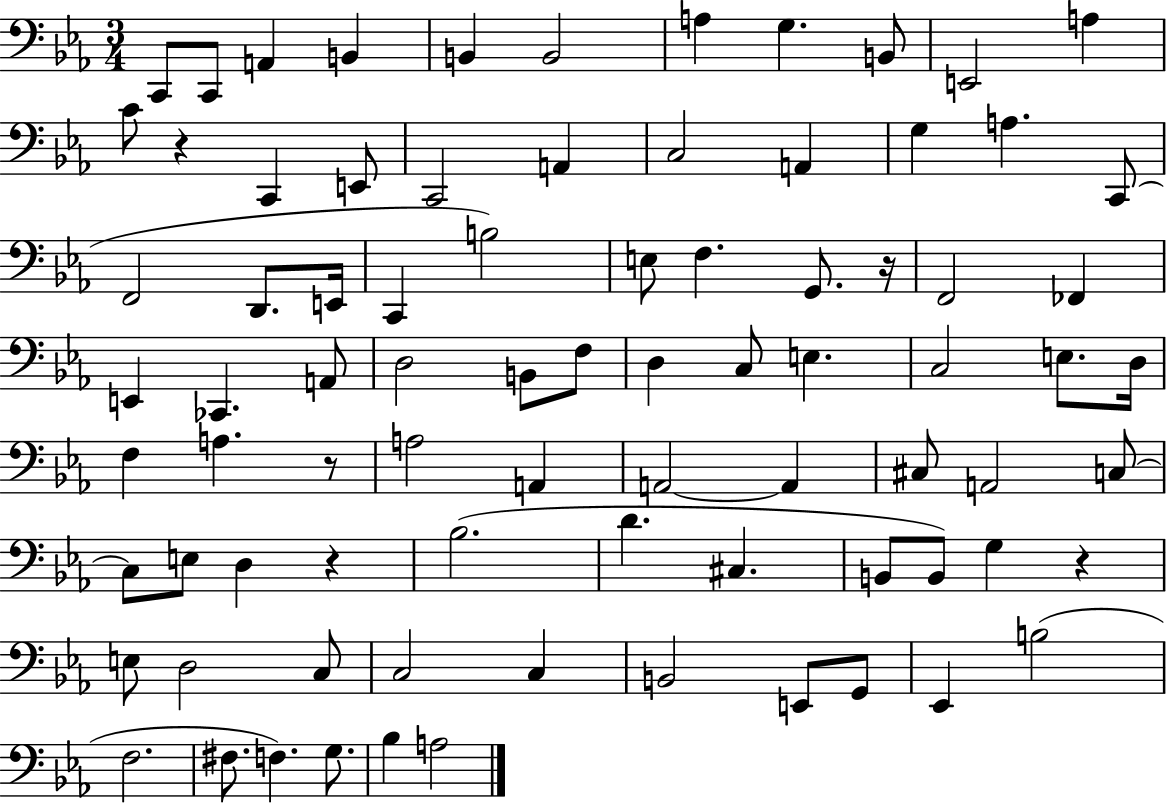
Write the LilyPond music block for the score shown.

{
  \clef bass
  \numericTimeSignature
  \time 3/4
  \key ees \major
  c,8 c,8 a,4 b,4 | b,4 b,2 | a4 g4. b,8 | e,2 a4 | \break c'8 r4 c,4 e,8 | c,2 a,4 | c2 a,4 | g4 a4. c,8( | \break f,2 d,8. e,16 | c,4 b2) | e8 f4. g,8. r16 | f,2 fes,4 | \break e,4 ces,4. a,8 | d2 b,8 f8 | d4 c8 e4. | c2 e8. d16 | \break f4 a4. r8 | a2 a,4 | a,2~ a,4 | cis8 a,2 c8~ | \break c8 e8 d4 r4 | bes2.( | d'4. cis4. | b,8 b,8) g4 r4 | \break e8 d2 c8 | c2 c4 | b,2 e,8 g,8 | ees,4 b2( | \break f2. | fis8. f4.) g8. | bes4 a2 | \bar "|."
}